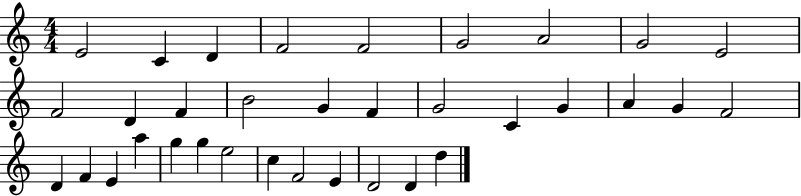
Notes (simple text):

E4/h C4/q D4/q F4/h F4/h G4/h A4/h G4/h E4/h F4/h D4/q F4/q B4/h G4/q F4/q G4/h C4/q G4/q A4/q G4/q F4/h D4/q F4/q E4/q A5/q G5/q G5/q E5/h C5/q F4/h E4/q D4/h D4/q D5/q